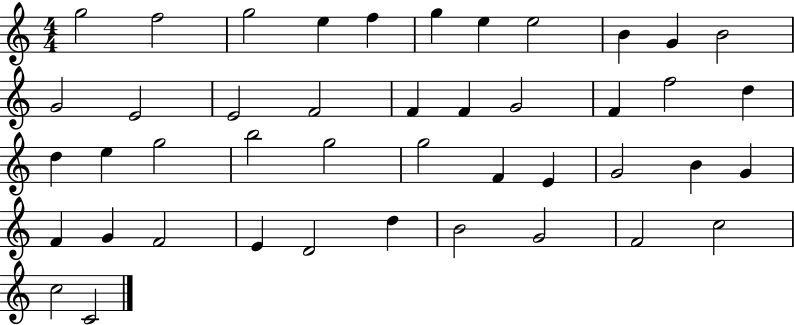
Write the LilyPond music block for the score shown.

{
  \clef treble
  \numericTimeSignature
  \time 4/4
  \key c \major
  g''2 f''2 | g''2 e''4 f''4 | g''4 e''4 e''2 | b'4 g'4 b'2 | \break g'2 e'2 | e'2 f'2 | f'4 f'4 g'2 | f'4 f''2 d''4 | \break d''4 e''4 g''2 | b''2 g''2 | g''2 f'4 e'4 | g'2 b'4 g'4 | \break f'4 g'4 f'2 | e'4 d'2 d''4 | b'2 g'2 | f'2 c''2 | \break c''2 c'2 | \bar "|."
}